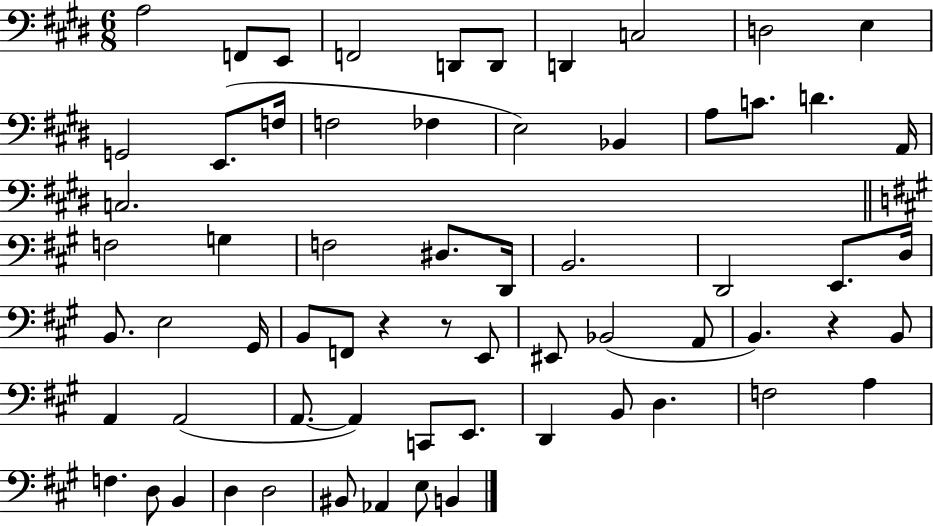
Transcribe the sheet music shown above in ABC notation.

X:1
T:
M:6/8
L:1/8
K:E clef=bass
A,4 =F,, E,, | =F,,4 =D,, =D,, | =D,,2 =C,4 | =D,4 E,2 |
=G,,4 (E,,3/2 =F,/2 | =F,4 _F,2 | E,4) _B,,2 | A, =C3/2 =D3 A,,/2 |
=C,6 ||
K:A clef=bass
=F,4 =G,2 | =F,4 ^D,3/2 =D,,/2 | B,,6 | D,,4 E,,3/2 D,/2 |
B,,3/2 E,4 G,,/2 | B,, =F,, z2 z E,, | ^E,, (_B,,4 A,, | B,,3) z2 B,, |
A,,2 (A,,4 | A,,3/2- A,,2) =C,, E,,3/2 | D,,2 B,, D,3 | =F,4 A,2 |
=F,3 D, B,,2 | D,2 D,4 | ^B,, _A,,2 E, =B,,2 |]